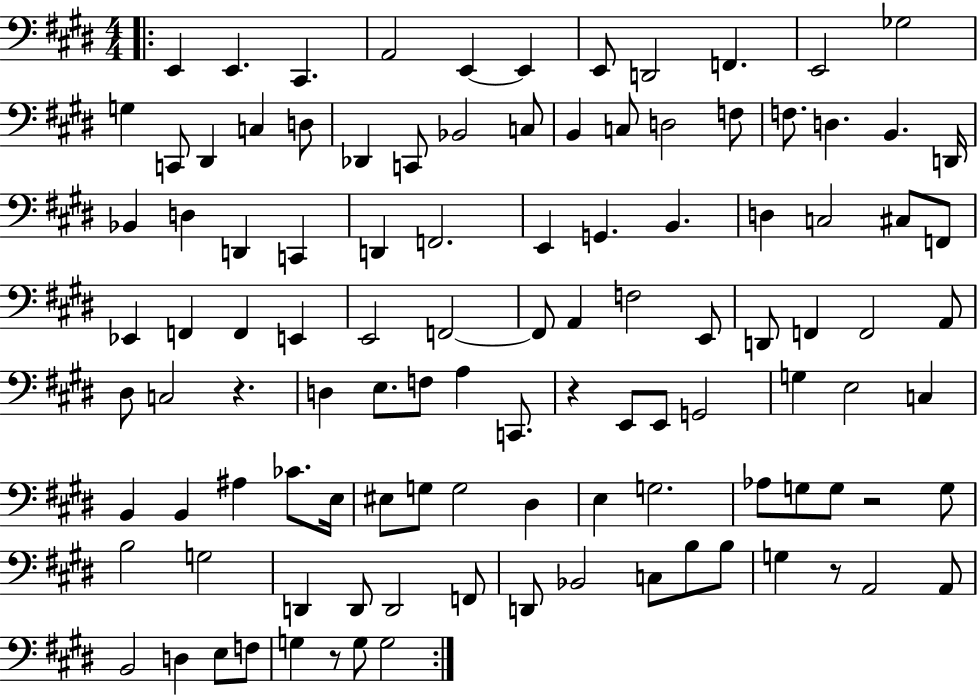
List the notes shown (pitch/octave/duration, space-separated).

E2/q E2/q. C#2/q. A2/h E2/q E2/q E2/e D2/h F2/q. E2/h Gb3/h G3/q C2/e D#2/q C3/q D3/e Db2/q C2/e Bb2/h C3/e B2/q C3/e D3/h F3/e F3/e. D3/q. B2/q. D2/s Bb2/q D3/q D2/q C2/q D2/q F2/h. E2/q G2/q. B2/q. D3/q C3/h C#3/e F2/e Eb2/q F2/q F2/q E2/q E2/h F2/h F2/e A2/q F3/h E2/e D2/e F2/q F2/h A2/e D#3/e C3/h R/q. D3/q E3/e. F3/e A3/q C2/e. R/q E2/e E2/e G2/h G3/q E3/h C3/q B2/q B2/q A#3/q Cb4/e. E3/s E#3/e G3/e G3/h D#3/q E3/q G3/h. Ab3/e G3/e G3/e R/h G3/e B3/h G3/h D2/q D2/e D2/h F2/e D2/e Bb2/h C3/e B3/e B3/e G3/q R/e A2/h A2/e B2/h D3/q E3/e F3/e G3/q R/e G3/e G3/h